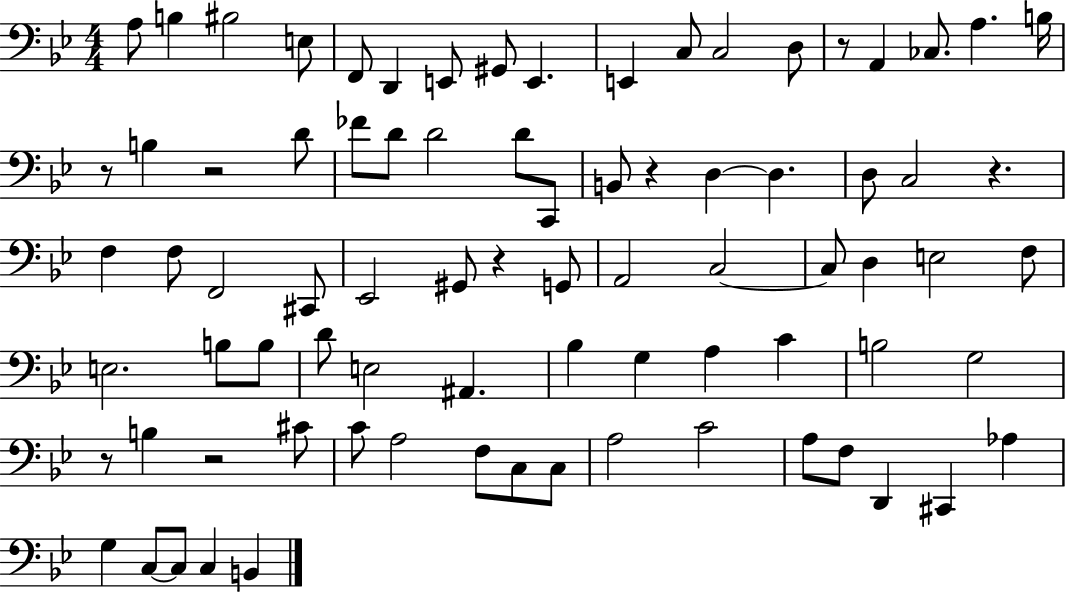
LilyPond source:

{
  \clef bass
  \numericTimeSignature
  \time 4/4
  \key bes \major
  a8 b4 bis2 e8 | f,8 d,4 e,8 gis,8 e,4. | e,4 c8 c2 d8 | r8 a,4 ces8. a4. b16 | \break r8 b4 r2 d'8 | fes'8 d'8 d'2 d'8 c,8 | b,8 r4 d4~ d4. | d8 c2 r4. | \break f4 f8 f,2 cis,8 | ees,2 gis,8 r4 g,8 | a,2 c2~ | c8 d4 e2 f8 | \break e2. b8 b8 | d'8 e2 ais,4. | bes4 g4 a4 c'4 | b2 g2 | \break r8 b4 r2 cis'8 | c'8 a2 f8 c8 c8 | a2 c'2 | a8 f8 d,4 cis,4 aes4 | \break g4 c8~ c8 c4 b,4 | \bar "|."
}